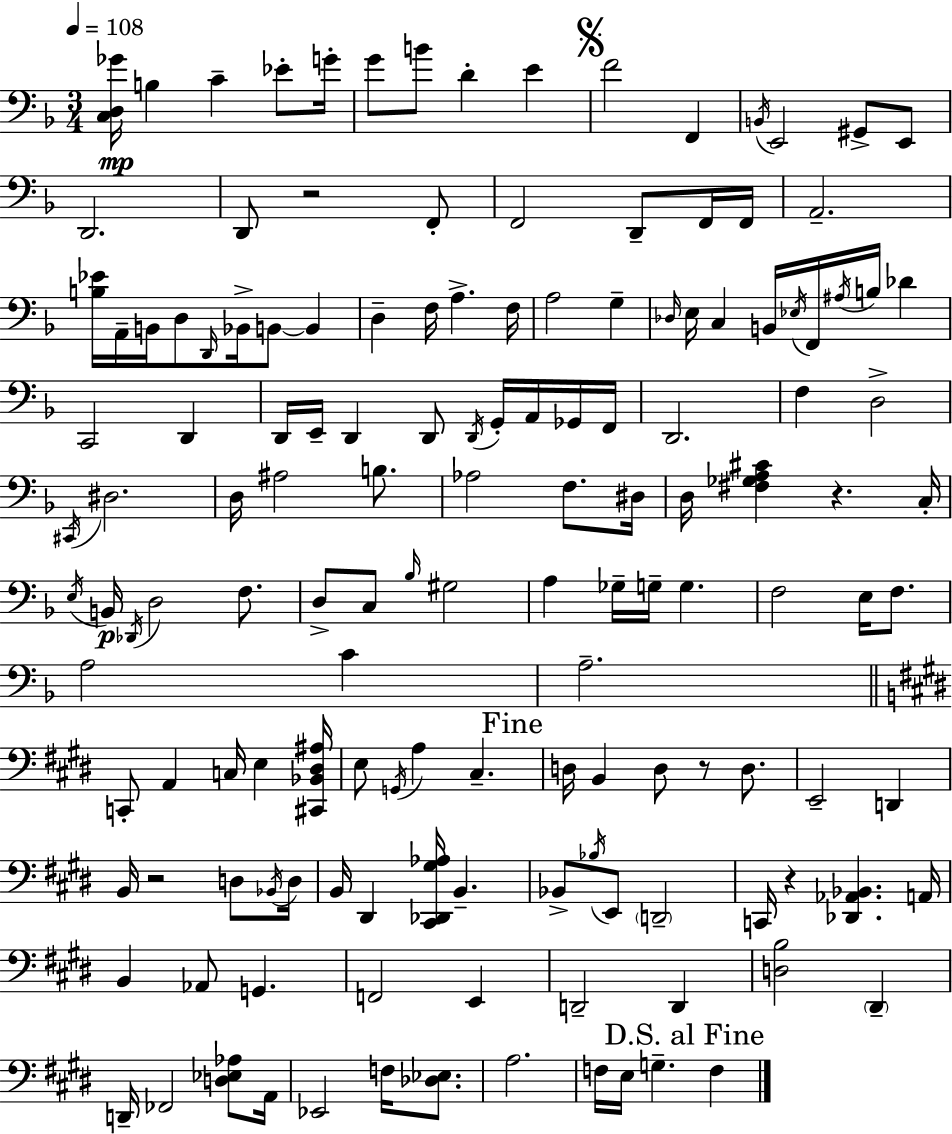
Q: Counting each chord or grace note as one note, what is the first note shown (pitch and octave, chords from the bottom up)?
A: [C3,D3,Gb4]